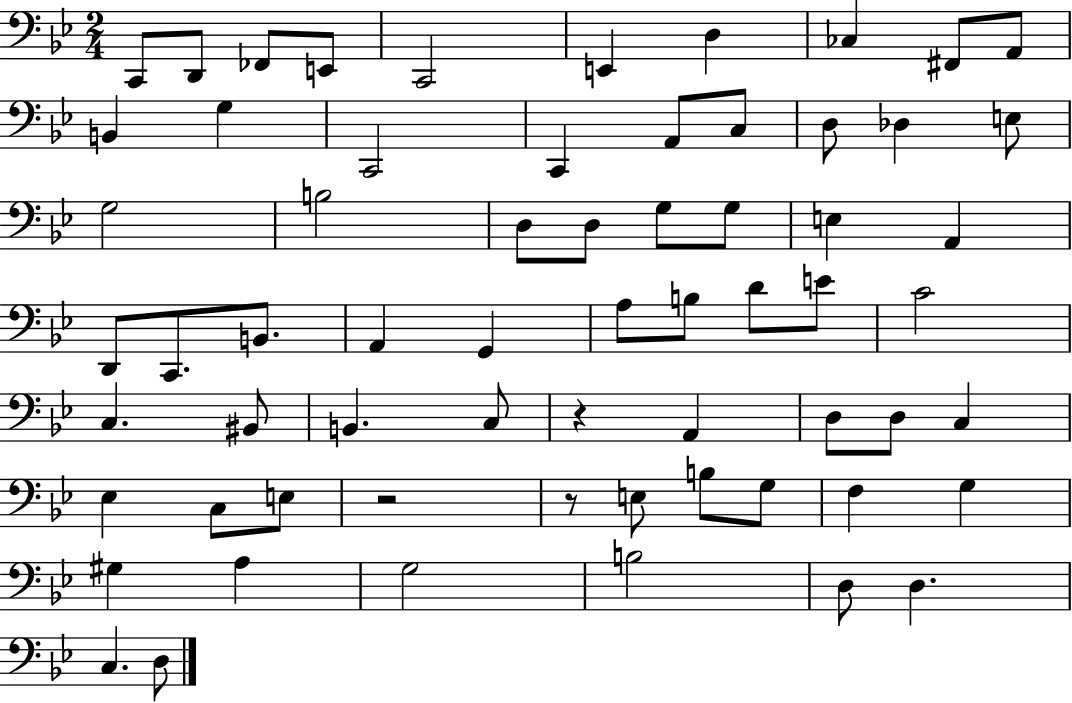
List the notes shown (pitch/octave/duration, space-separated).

C2/e D2/e Fb2/e E2/e C2/h E2/q D3/q Cb3/q F#2/e A2/e B2/q G3/q C2/h C2/q A2/e C3/e D3/e Db3/q E3/e G3/h B3/h D3/e D3/e G3/e G3/e E3/q A2/q D2/e C2/e. B2/e. A2/q G2/q A3/e B3/e D4/e E4/e C4/h C3/q. B#2/e B2/q. C3/e R/q A2/q D3/e D3/e C3/q Eb3/q C3/e E3/e R/h R/e E3/e B3/e G3/e F3/q G3/q G#3/q A3/q G3/h B3/h D3/e D3/q. C3/q. D3/e